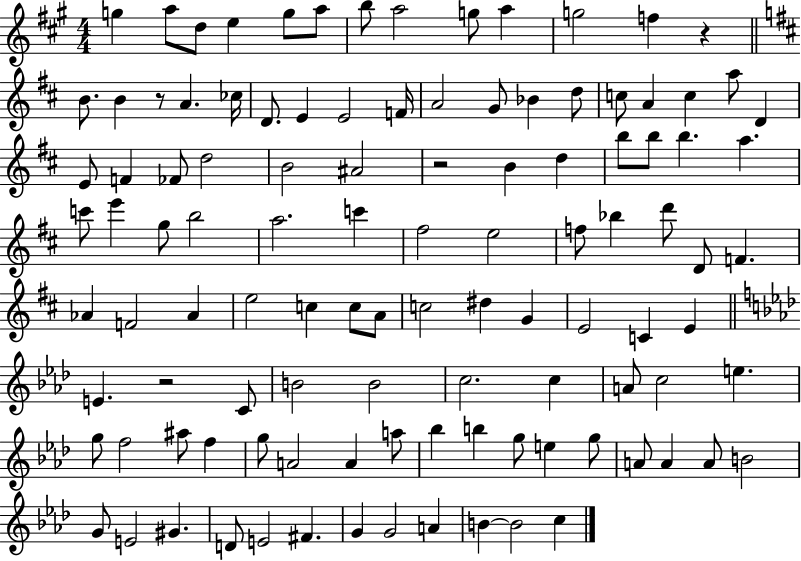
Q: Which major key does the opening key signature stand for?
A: A major